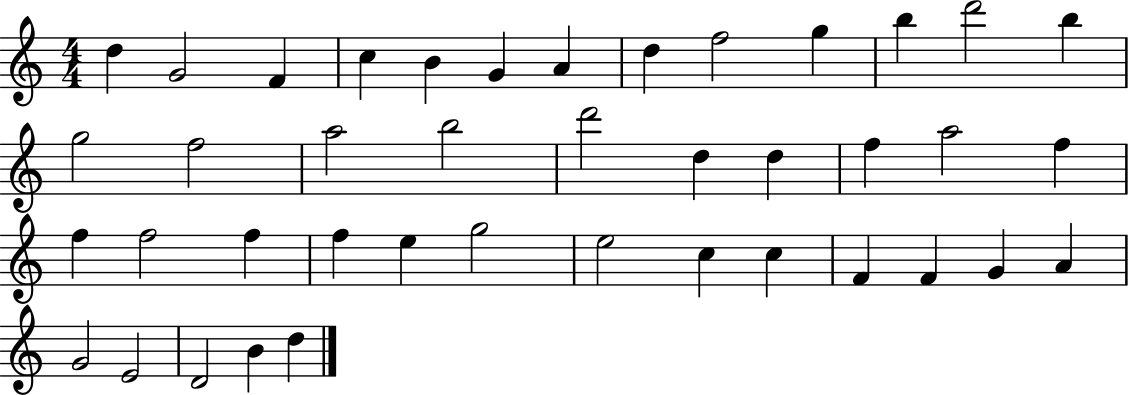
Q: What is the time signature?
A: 4/4